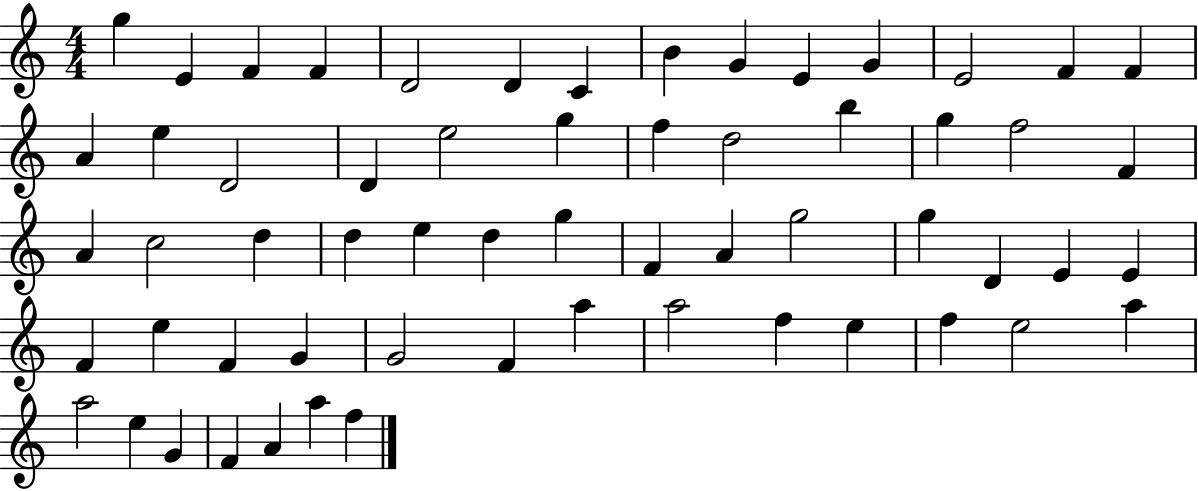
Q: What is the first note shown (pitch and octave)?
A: G5